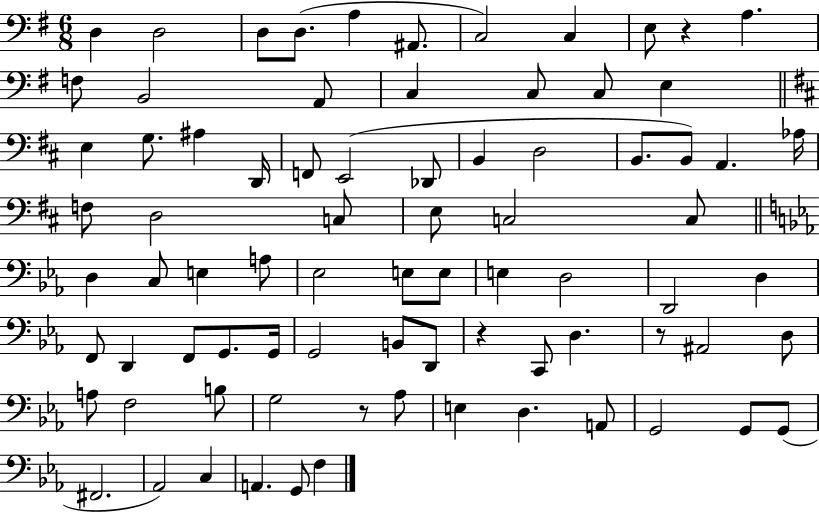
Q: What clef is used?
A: bass